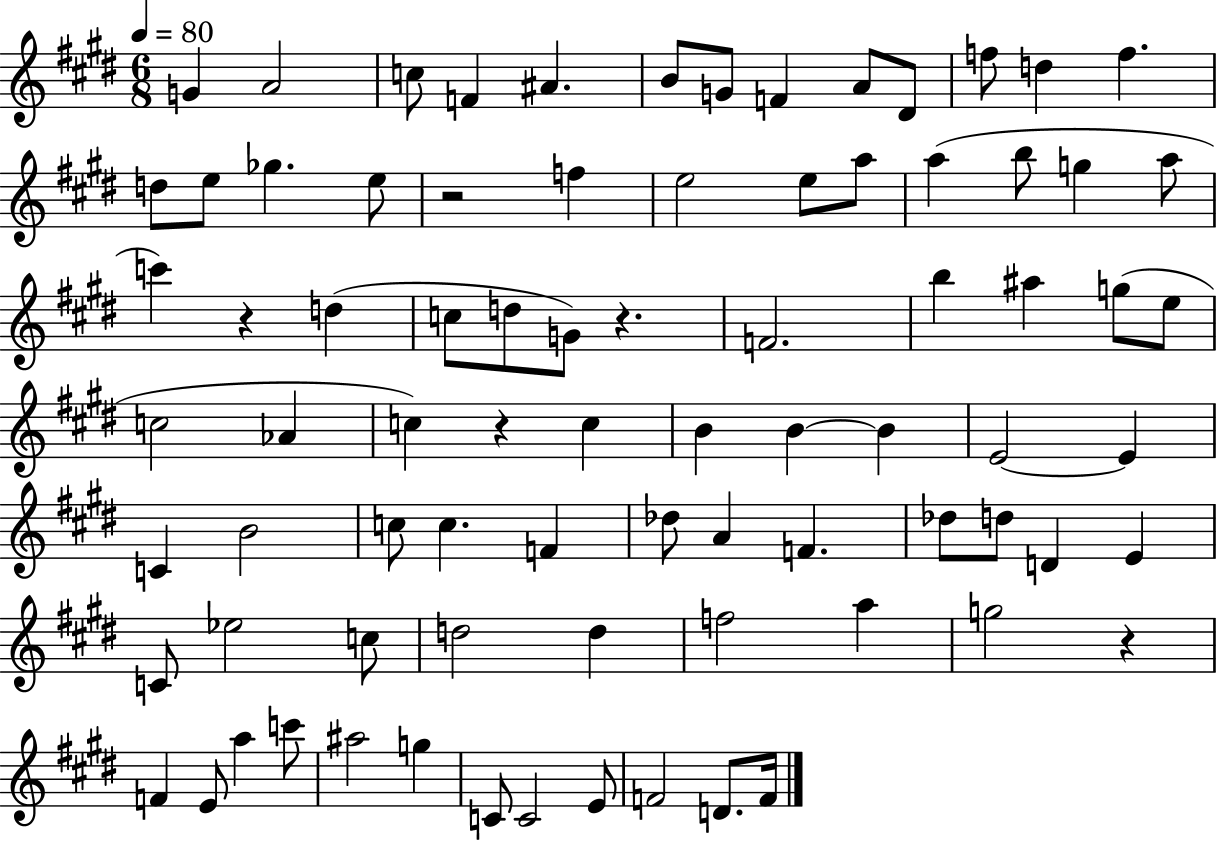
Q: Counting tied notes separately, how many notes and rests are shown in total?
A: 81